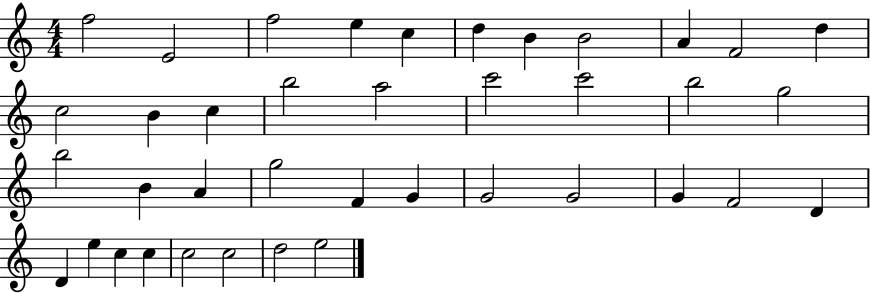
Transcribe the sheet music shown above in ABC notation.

X:1
T:
M:4/4
L:1/8
K:C
f4 E4 | f4 e2 c2 | d2 B2 B4 | A2 F4 d2 |
c4 B2 c2 | b4 a4 | c'4 c'4 | b4 g4 |
b4 B2 A2 | g4 F2 G2 | G4 G4 | G2 F4 D2 |
D2 e2 c2 c2 | c4 c4 | d4 e4 |]